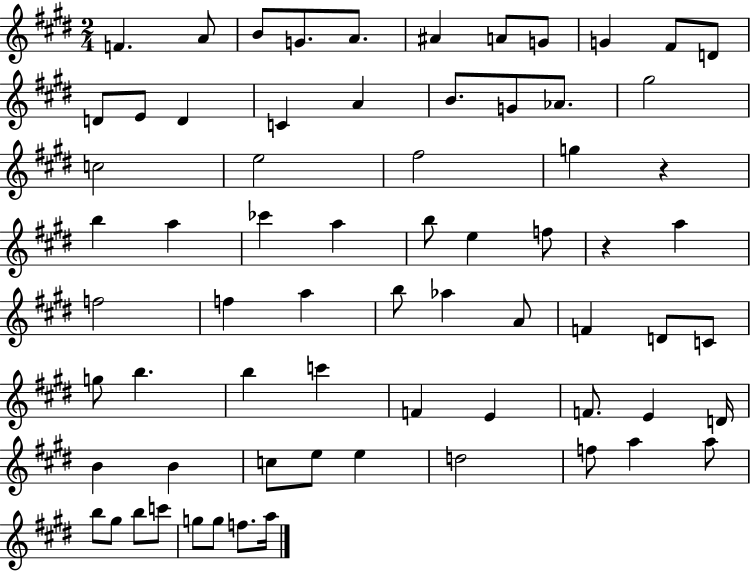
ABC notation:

X:1
T:
M:2/4
L:1/8
K:E
=F3 A | B =G3/2 A3/2 | ^A2 =A =G | =G2 F =D |
=D E =D2 | =C2 A2 | B3/2 =G _A3/2 | g4 |
=c4 | e4 | f4 | =g2 z2 |
b2 a2 | _c'2 a2 | b e2 =f | z2 a2 |
=f4 | =f2 a2 | b _a2 =A | =F2 =D =C |
=g b3 | b2 =c'2 | =F2 E2 | =F3/2 E2 =D/2 |
B2 B2 | =c e e2 | =d4 | =f a2 a |
b g b =c' | =g =g =f3/2 a/2 |]